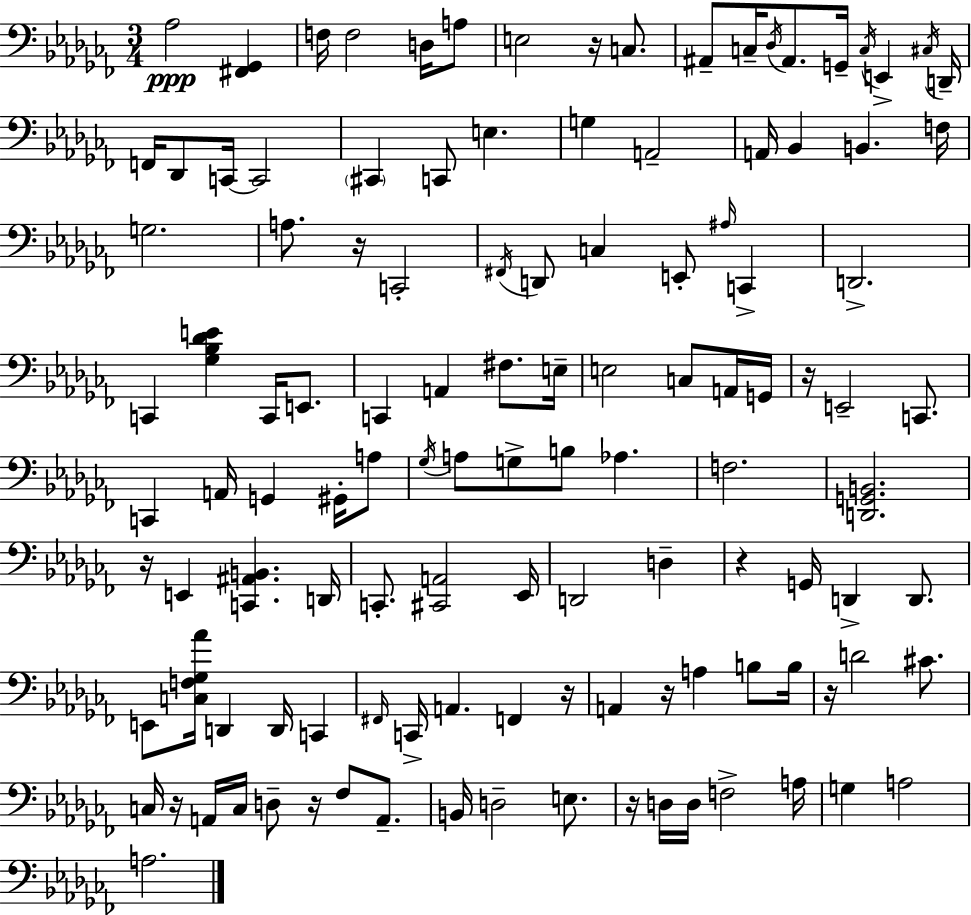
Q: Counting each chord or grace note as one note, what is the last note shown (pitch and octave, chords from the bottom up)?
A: A3